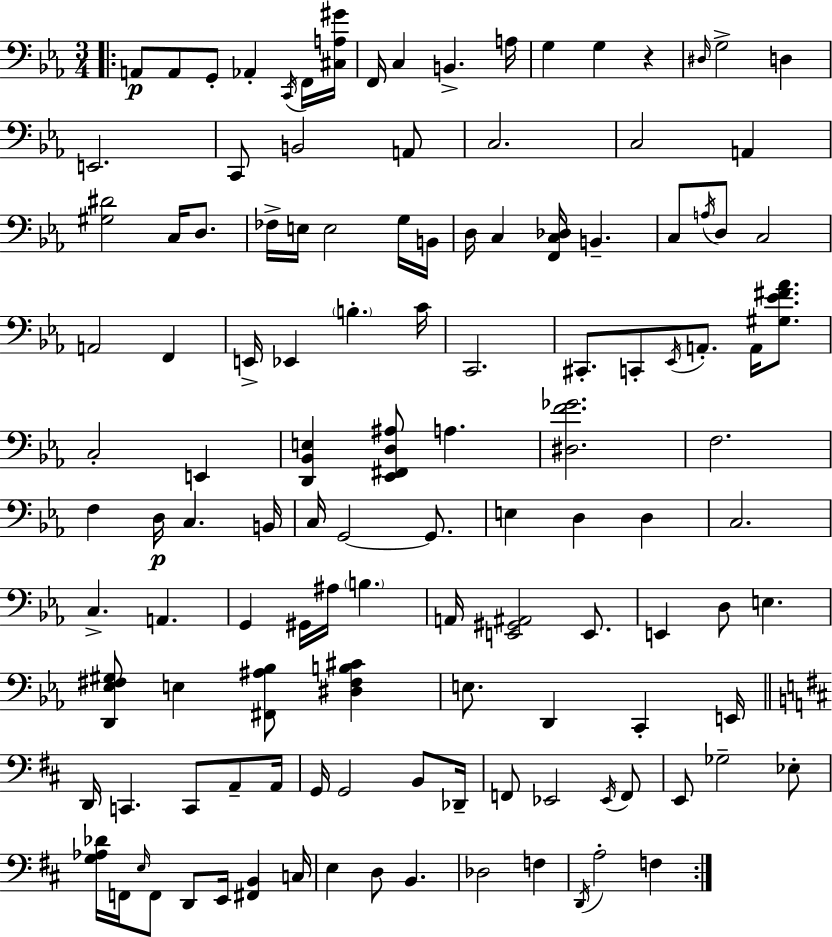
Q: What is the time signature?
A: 3/4